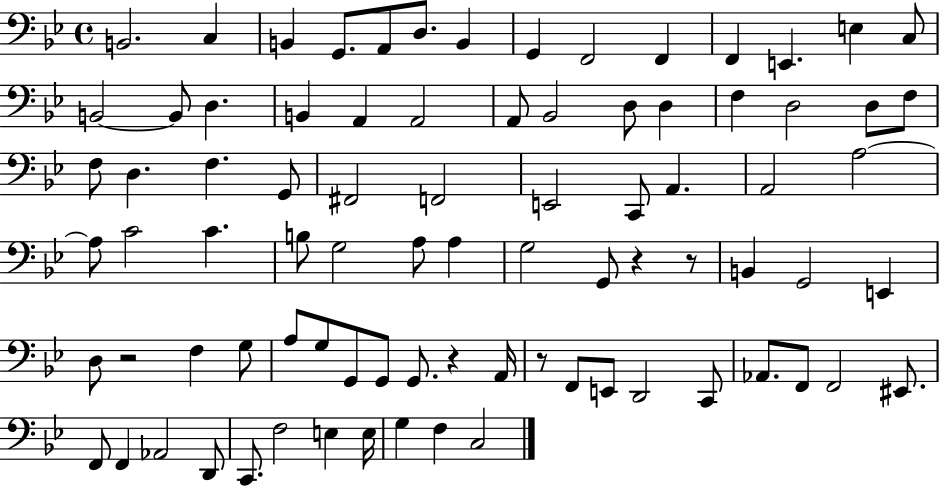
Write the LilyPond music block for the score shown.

{
  \clef bass
  \time 4/4
  \defaultTimeSignature
  \key bes \major
  b,2. c4 | b,4 g,8. a,8 d8. b,4 | g,4 f,2 f,4 | f,4 e,4. e4 c8 | \break b,2~ b,8 d4. | b,4 a,4 a,2 | a,8 bes,2 d8 d4 | f4 d2 d8 f8 | \break f8 d4. f4. g,8 | fis,2 f,2 | e,2 c,8 a,4. | a,2 a2~ | \break a8 c'2 c'4. | b8 g2 a8 a4 | g2 g,8 r4 r8 | b,4 g,2 e,4 | \break d8 r2 f4 g8 | a8 g8 g,8 g,8 g,8. r4 a,16 | r8 f,8 e,8 d,2 c,8 | aes,8. f,8 f,2 eis,8. | \break f,8 f,4 aes,2 d,8 | c,8. f2 e4 e16 | g4 f4 c2 | \bar "|."
}